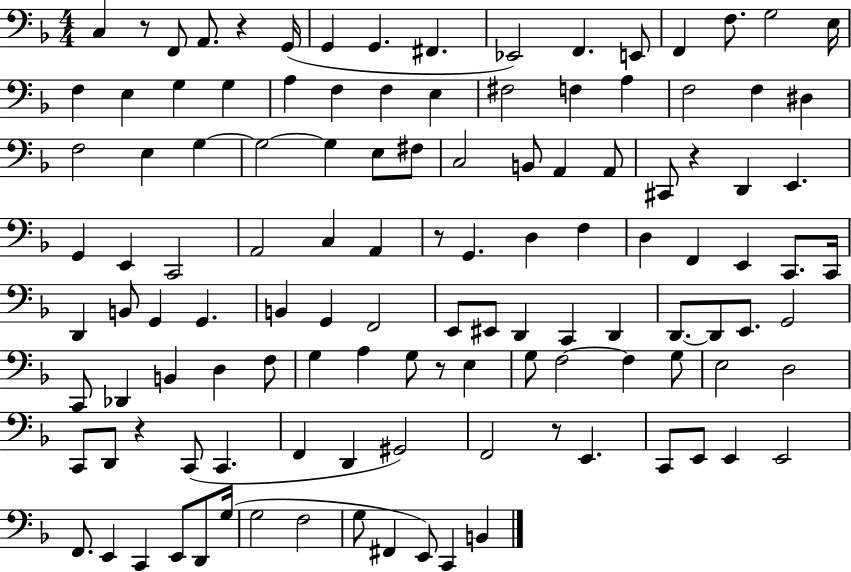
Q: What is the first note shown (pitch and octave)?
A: C3